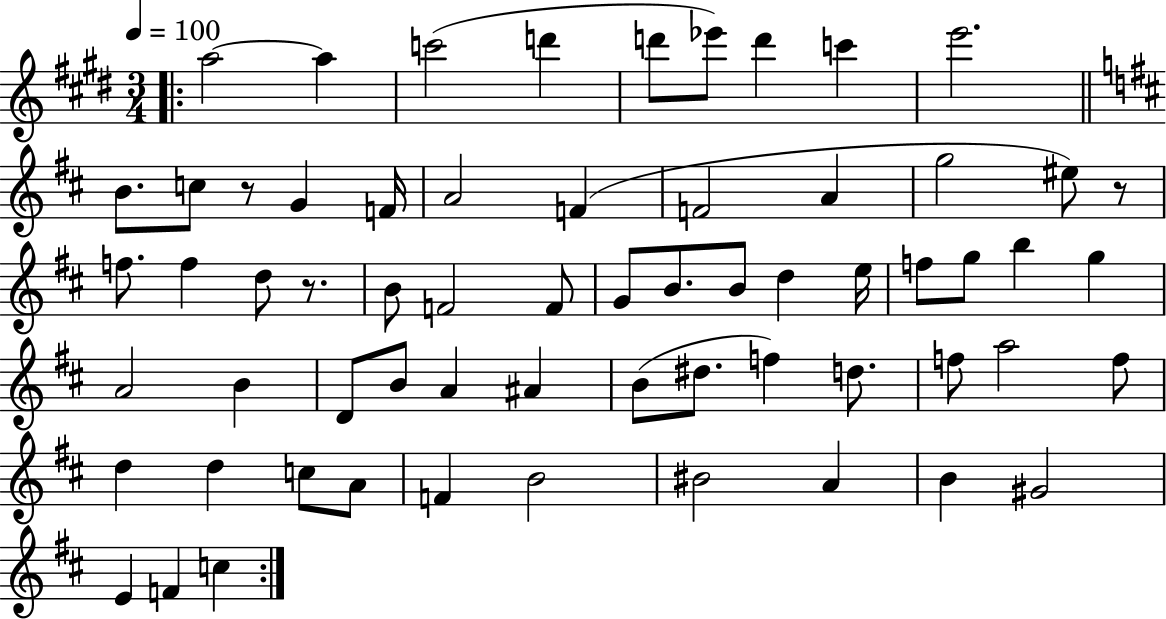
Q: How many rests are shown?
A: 3